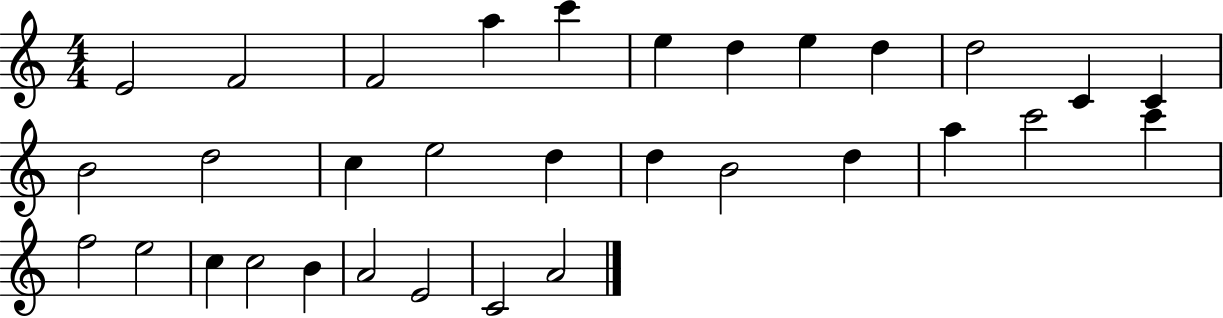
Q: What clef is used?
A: treble